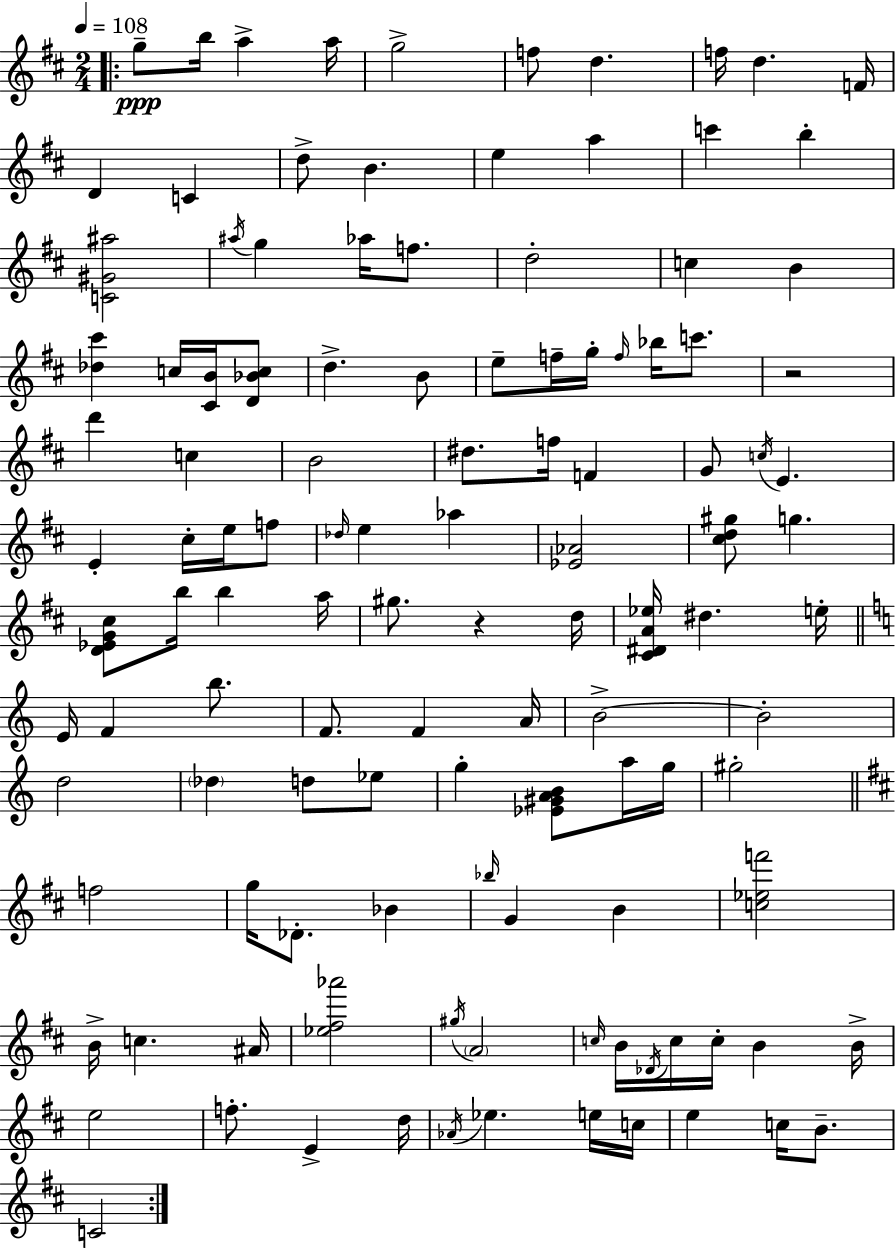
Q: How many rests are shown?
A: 2